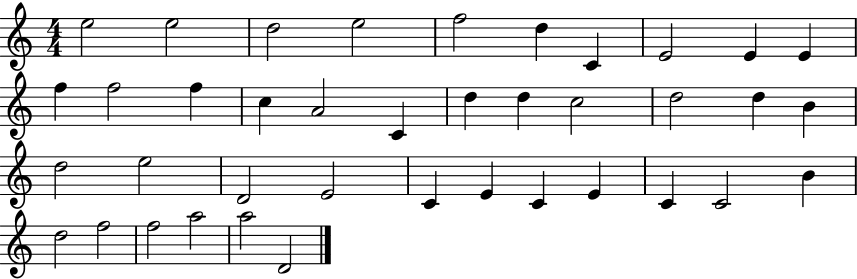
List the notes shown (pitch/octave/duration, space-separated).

E5/h E5/h D5/h E5/h F5/h D5/q C4/q E4/h E4/q E4/q F5/q F5/h F5/q C5/q A4/h C4/q D5/q D5/q C5/h D5/h D5/q B4/q D5/h E5/h D4/h E4/h C4/q E4/q C4/q E4/q C4/q C4/h B4/q D5/h F5/h F5/h A5/h A5/h D4/h